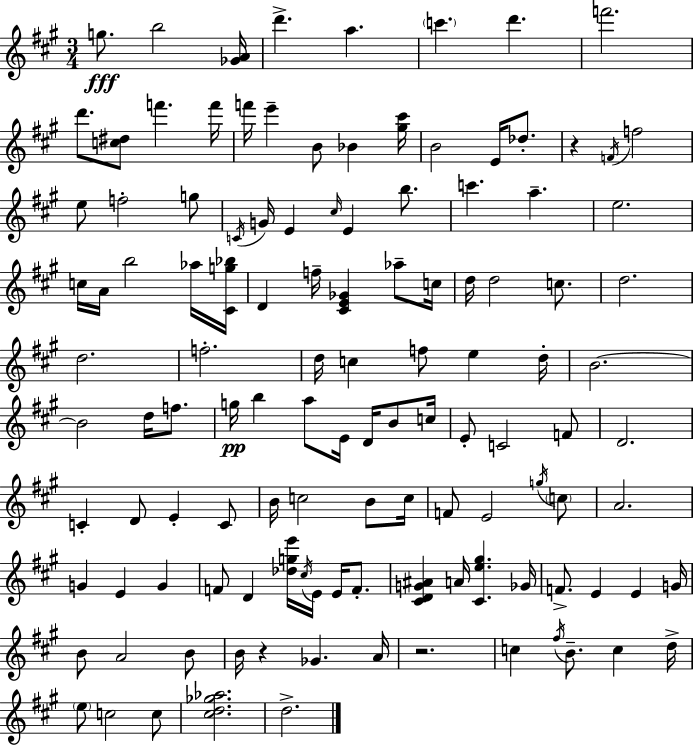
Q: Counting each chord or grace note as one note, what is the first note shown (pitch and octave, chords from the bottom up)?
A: G5